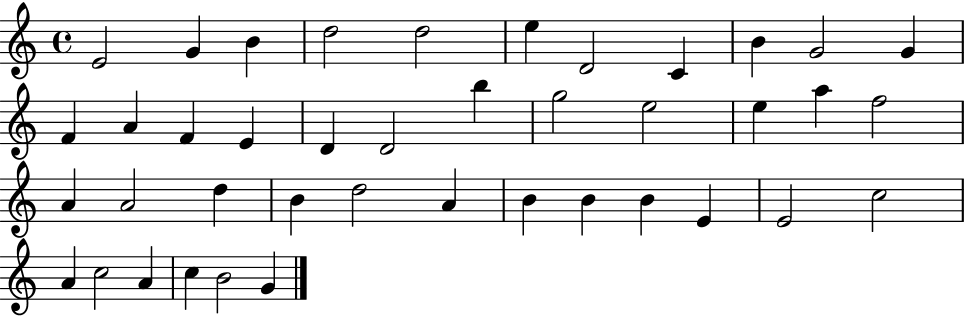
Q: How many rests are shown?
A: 0